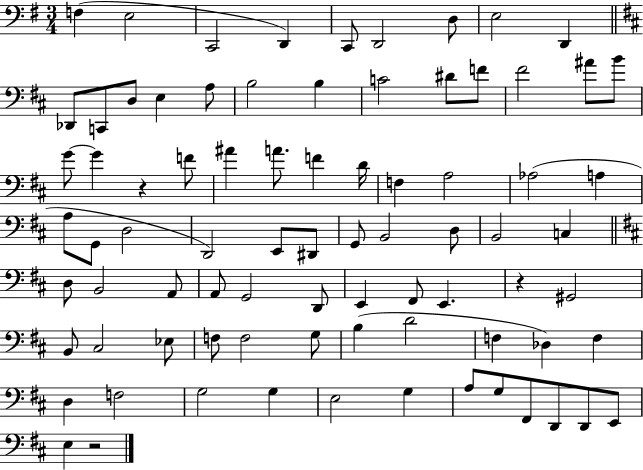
{
  \clef bass
  \numericTimeSignature
  \time 3/4
  \key g \major
  f4( e2 | c,2 d,4) | c,8 d,2 d8 | e2 d,4 | \break \bar "||" \break \key d \major des,8 c,8 d8 e4 a8 | b2 b4 | c'2 dis'8 f'8 | fis'2 ais'8 b'8 | \break g'8~ g'4 r4 f'8 | ais'4 a'8. f'4 d'16 | f4 a2 | aes2( a4 | \break a8 g,8 d2 | d,2) e,8 dis,8 | g,8 b,2 d8 | b,2 c4 | \break \bar "||" \break \key b \minor d8 b,2 a,8 | a,8 g,2 d,8 | e,4 fis,8 e,4. | r4 gis,2 | \break b,8 cis2 ees8 | f8 f2 g8 | b4( d'2 | f4 des4) f4 | \break d4 f2 | g2 g4 | e2 g4 | a8 g8 fis,8 d,8 d,8 e,8 | \break e4 r2 | \bar "|."
}